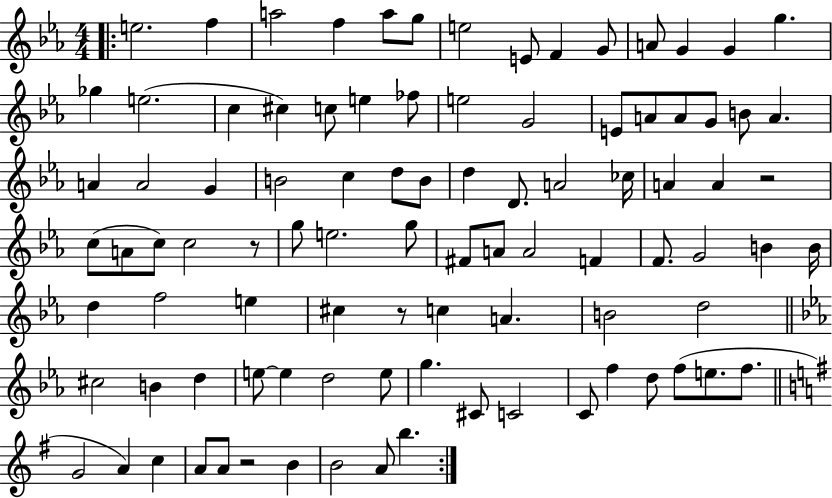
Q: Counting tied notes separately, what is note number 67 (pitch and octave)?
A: B4